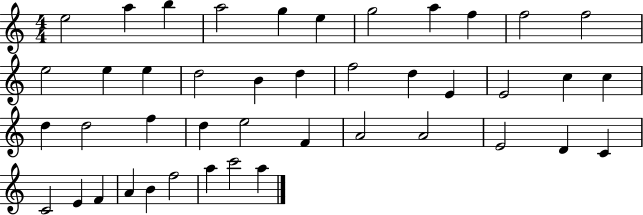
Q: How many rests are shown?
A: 0